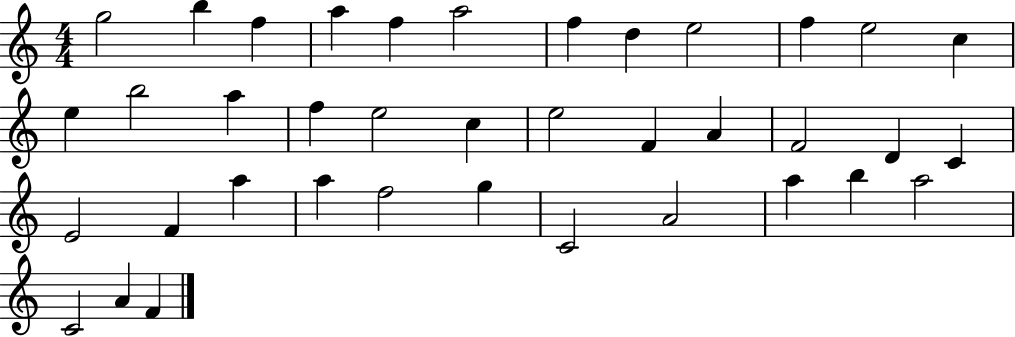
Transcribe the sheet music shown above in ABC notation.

X:1
T:
M:4/4
L:1/8
K:C
g4 b2 f2 | a2 f2 a4 | f2 d2 e4 | f2 e4 c2 |
e2 b4 a2 | f2 e4 c2 | e4 F2 A2 | F4 D2 C2 |
E4 F2 a2 | a2 f4 g2 | C4 A4 | a2 b2 a4 |
C4 A2 F2 |]